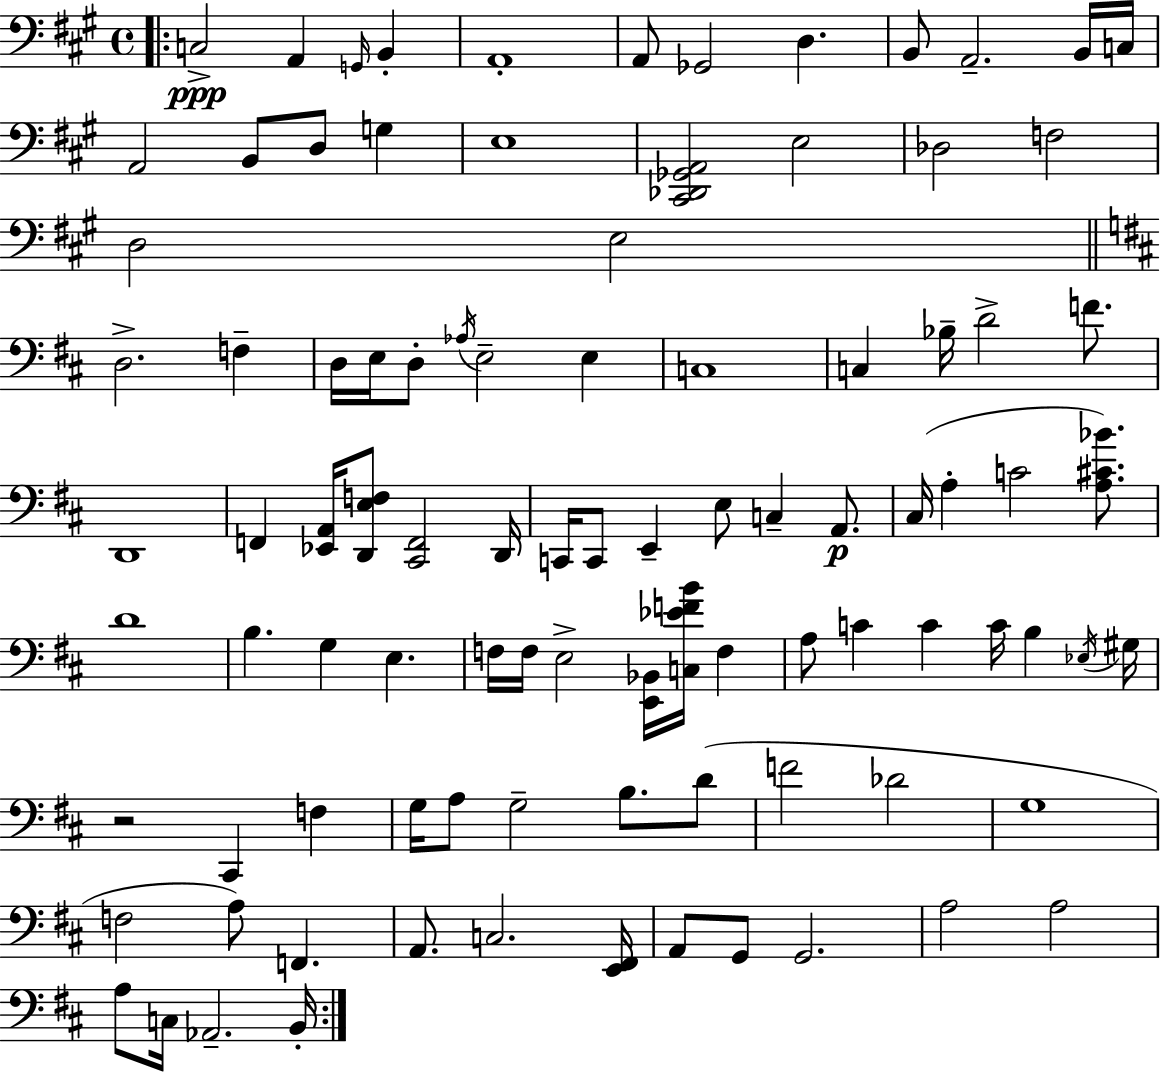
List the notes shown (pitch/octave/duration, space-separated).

C3/h A2/q {G2/s} B2/q A2/w A2/e Gb2/h D3/q. B2/e A2/h. B2/s C3/s A2/h B2/e D3/e G3/q E3/w [C#2,Db2,Gb2,A2]/h E3/h Db3/h F3/h D3/h E3/h D3/h. F3/q D3/s E3/s D3/e {Ab3/s} E3/h E3/q C3/w C3/q Bb3/s D4/h F4/e. D2/w F2/q [Eb2,A2]/s [D2,E3,F3]/e [C#2,F2]/h D2/s C2/s C2/e E2/q E3/e C3/q A2/e. C#3/s A3/q C4/h [A3,C#4,Bb4]/e. D4/w B3/q. G3/q E3/q. F3/s F3/s E3/h [E2,Bb2]/s [C3,Eb4,F4,B4]/s F3/q A3/e C4/q C4/q C4/s B3/q {Eb3/s} G#3/s R/h C#2/q F3/q G3/s A3/e G3/h B3/e. D4/e F4/h Db4/h G3/w F3/h A3/e F2/q. A2/e. C3/h. [E2,F#2]/s A2/e G2/e G2/h. A3/h A3/h A3/e C3/s Ab2/h. B2/s